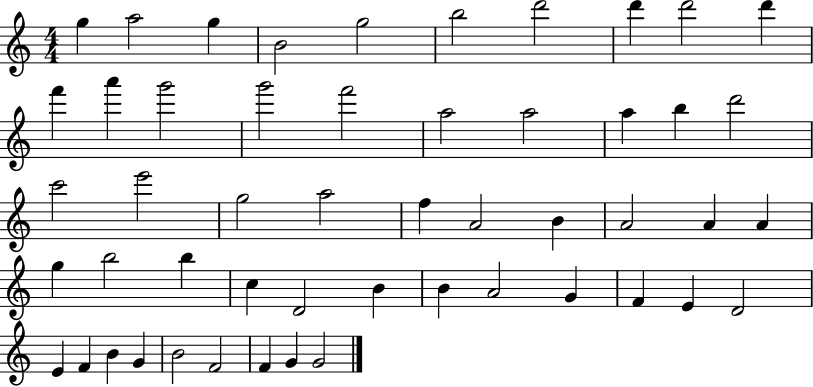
G5/q A5/h G5/q B4/h G5/h B5/h D6/h D6/q D6/h D6/q F6/q A6/q G6/h G6/h F6/h A5/h A5/h A5/q B5/q D6/h C6/h E6/h G5/h A5/h F5/q A4/h B4/q A4/h A4/q A4/q G5/q B5/h B5/q C5/q D4/h B4/q B4/q A4/h G4/q F4/q E4/q D4/h E4/q F4/q B4/q G4/q B4/h F4/h F4/q G4/q G4/h